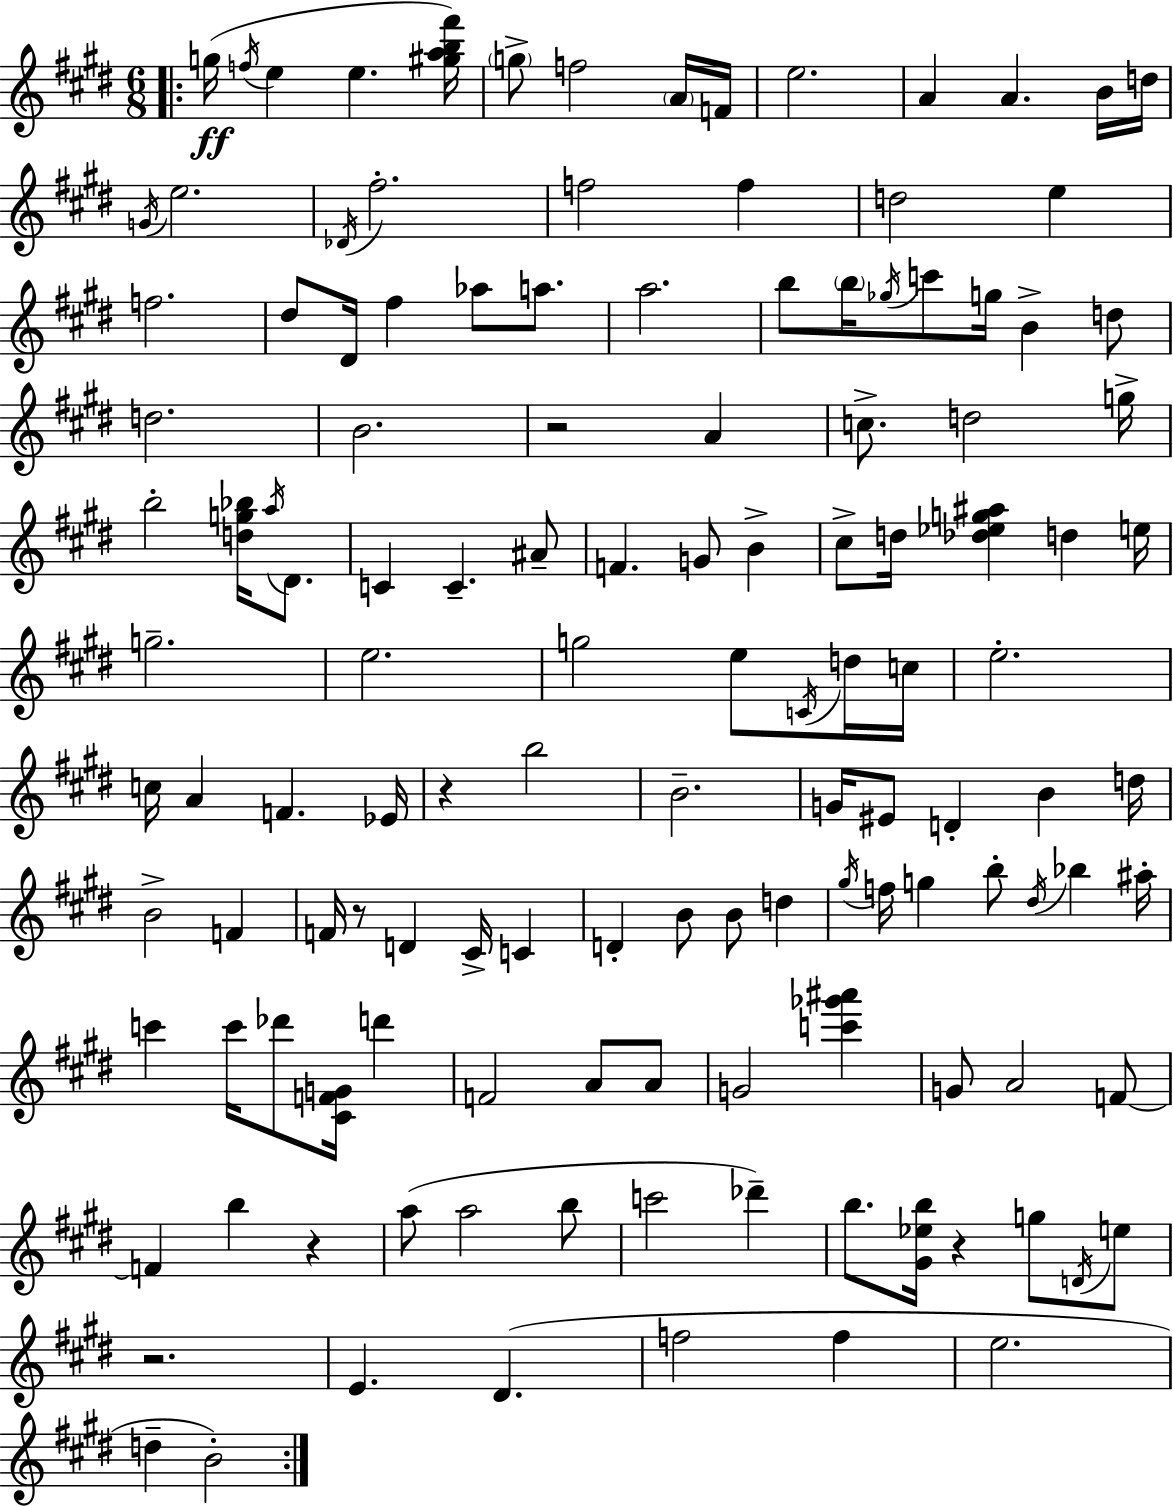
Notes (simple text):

G5/s {F5/s} E5/q E5/q. [G#5,A5,B5,F#6]/s G5/e F5/h A4/s F4/s E5/h. A4/q A4/q. B4/s D5/s {G4/s} E5/h. {Db4/s} F#5/h. F5/h F5/q D5/h E5/q F5/h. D#5/e D#4/s F#5/q Ab5/e A5/e. A5/h. B5/e B5/s {Gb5/s} C6/e G5/s B4/q D5/e D5/h. B4/h. R/h A4/q C5/e. D5/h G5/s B5/h [D5,G5,Bb5]/s {A5/s} D#4/e. C4/q C4/q. A#4/e F4/q. G4/e B4/q C#5/e D5/s [Db5,Eb5,G5,A#5]/q D5/q E5/s G5/h. E5/h. G5/h E5/e {C4/s} D5/s C5/s E5/h. C5/s A4/q F4/q. Eb4/s R/q B5/h B4/h. G4/s E#4/e D4/q B4/q D5/s B4/h F4/q F4/s R/e D4/q C#4/s C4/q D4/q B4/e B4/e D5/q {G#5/s} F5/s G5/q B5/e {D#5/s} Bb5/q A#5/s C6/q C6/s Db6/e [C#4,F4,G4]/s D6/q F4/h A4/e A4/e G4/h [C6,Gb6,A#6]/q G4/e A4/h F4/e F4/q B5/q R/q A5/e A5/h B5/e C6/h Db6/q B5/e. [G#4,Eb5,B5]/s R/q G5/e {D4/s} E5/e R/h. E4/q. D#4/q. F5/h F5/q E5/h. D5/q B4/h